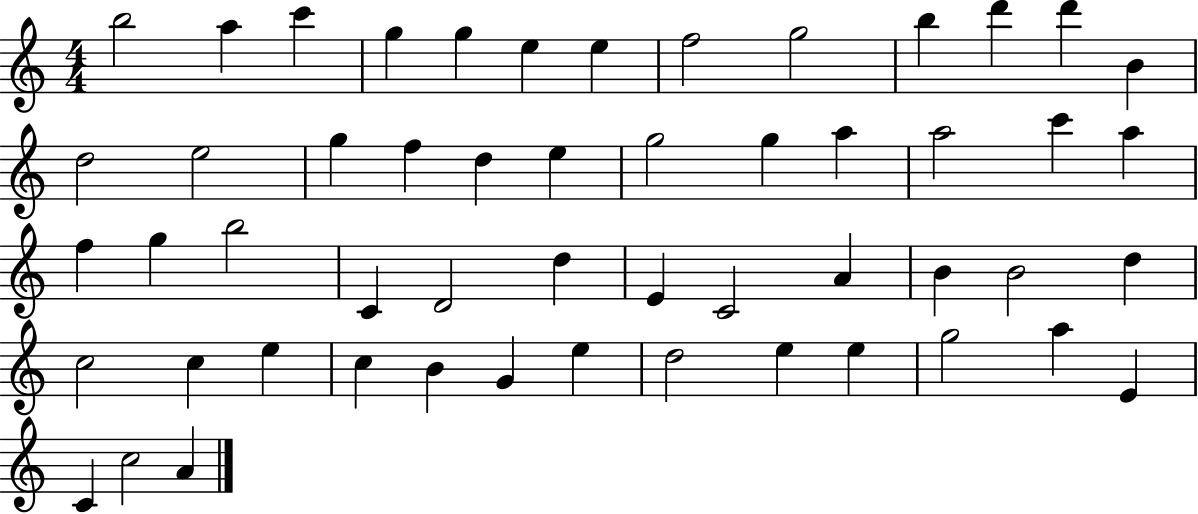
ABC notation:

X:1
T:
M:4/4
L:1/8
K:C
b4 a2 c'2 | g2 g2 e2 e2 | f4 g4 | b2 d'2 d'2 B2 |
d4 e4 | g2 f2 d2 e2 | g4 g2 a2 | a4 c'2 a2 |
f2 g2 b4 | C2 D4 d2 | E2 C4 A2 | B2 B4 d2 |
c4 c2 e2 | c2 B2 G2 e2 | d4 e2 e2 | g4 a2 E2 |
C2 c4 A2 |]